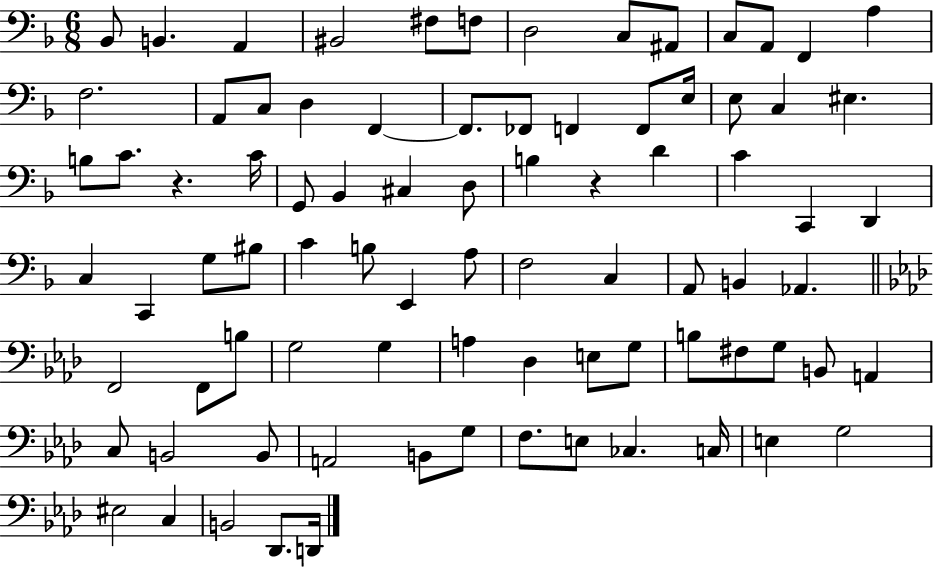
Bb2/e B2/q. A2/q B#2/h F#3/e F3/e D3/h C3/e A#2/e C3/e A2/e F2/q A3/q F3/h. A2/e C3/e D3/q F2/q F2/e. Fb2/e F2/q F2/e E3/s E3/e C3/q E#3/q. B3/e C4/e. R/q. C4/s G2/e Bb2/q C#3/q D3/e B3/q R/q D4/q C4/q C2/q D2/q C3/q C2/q G3/e B#3/e C4/q B3/e E2/q A3/e F3/h C3/q A2/e B2/q Ab2/q. F2/h F2/e B3/e G3/h G3/q A3/q Db3/q E3/e G3/e B3/e F#3/e G3/e B2/e A2/q C3/e B2/h B2/e A2/h B2/e G3/e F3/e. E3/e Cb3/q. C3/s E3/q G3/h E#3/h C3/q B2/h Db2/e. D2/s